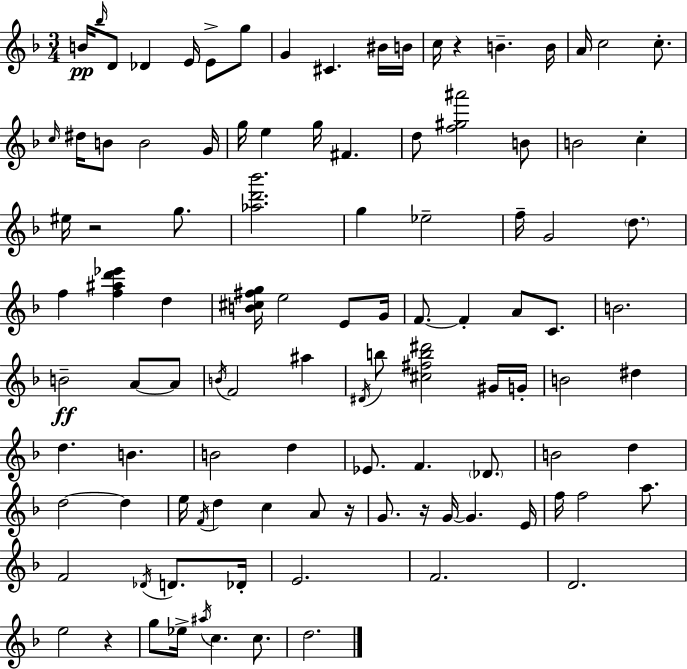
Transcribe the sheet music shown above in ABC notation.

X:1
T:
M:3/4
L:1/8
K:F
!pp!=B/2 {_b/2} D _D2 E/2 !accent!E g | G2 ^C3 ^B/2 =B/2 | c/2 z2 !tenuto!=B3 =B/2 | A/2 c4 .c3/2 |
{c/2} ^d/2 =B =B4 G/2 | g/2 e2 g/2 ^F3 | d [f^g^a']4 =B | =B4 .c2 |
^e/2 z4 g3/2 | [_ad'b']6 | g2 !tenuto!_e4 | !tenuto!f/2 G4 d3/2 |
f2 [f^ad'_e']2 d2 | [=B^c^fg]/2 e4 E G/2 | F3/2- .F2 A C3/2 | =B6 |
!ff!!tenuto!=B4 A- A | {/=B/2} F4 ^a2 | {/^D/2} =b [^c^f=b^d']4 ^G/2 .=G/2 | =B4 ^d2 |
d3 =B3 | =B4 d2 | _E3/2 F3 _D3/2 | =B4 d2 |
d4- d2 | e/2 {/F/2} d2 c2 A z/2 | G3/2 z/2 G/2- G3 E/2 | f/2 f4 a3/2 |
F4 {/_D/2} =D3/2 ._D/2 | E6 | F6 | D6 |
e4 z2 | g !accent!_e/2 {/^a/2} c3 c3/2 | d6 |]